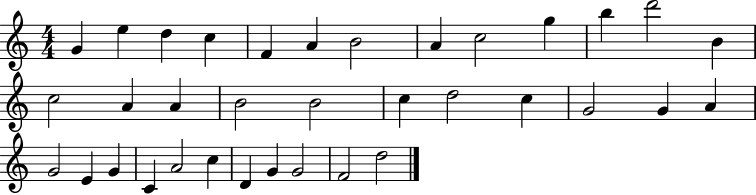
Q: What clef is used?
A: treble